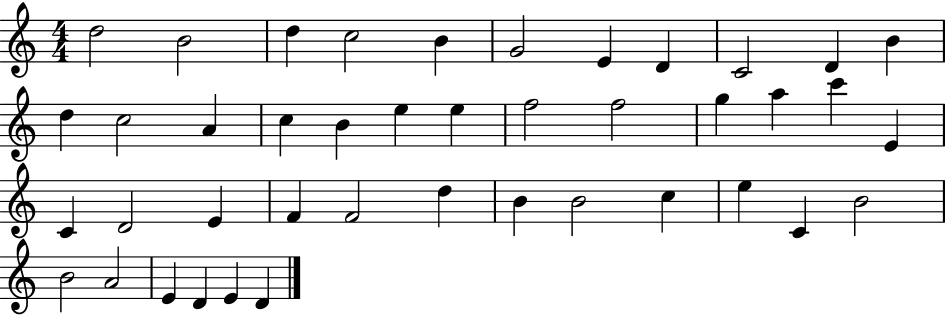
{
  \clef treble
  \numericTimeSignature
  \time 4/4
  \key c \major
  d''2 b'2 | d''4 c''2 b'4 | g'2 e'4 d'4 | c'2 d'4 b'4 | \break d''4 c''2 a'4 | c''4 b'4 e''4 e''4 | f''2 f''2 | g''4 a''4 c'''4 e'4 | \break c'4 d'2 e'4 | f'4 f'2 d''4 | b'4 b'2 c''4 | e''4 c'4 b'2 | \break b'2 a'2 | e'4 d'4 e'4 d'4 | \bar "|."
}